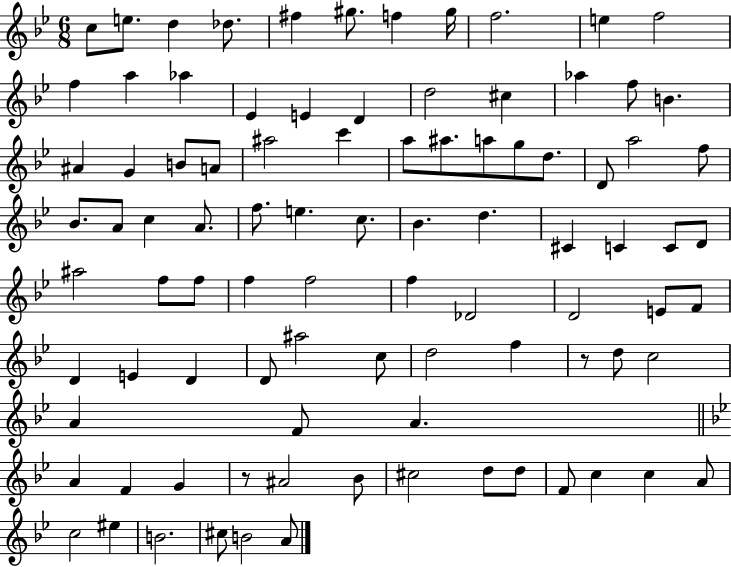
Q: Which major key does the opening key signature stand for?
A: Bb major